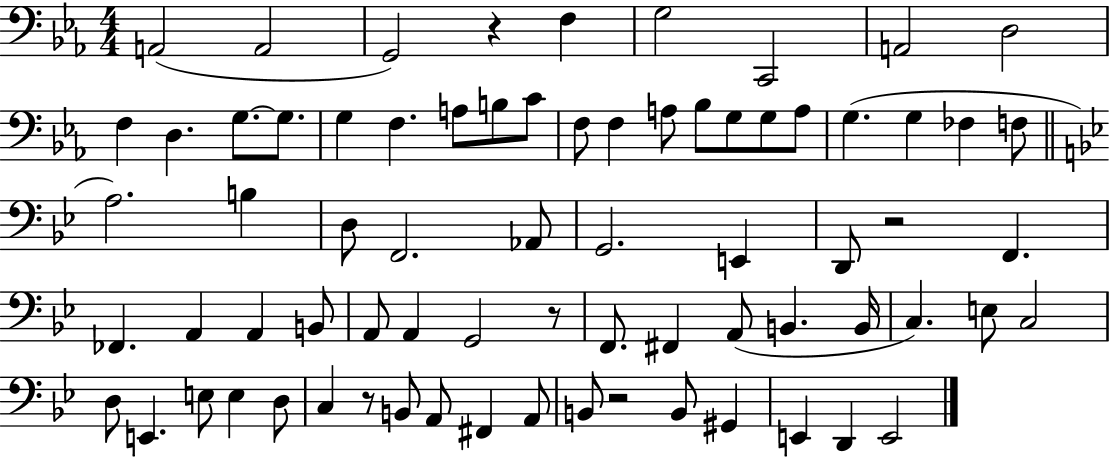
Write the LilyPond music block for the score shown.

{
  \clef bass
  \numericTimeSignature
  \time 4/4
  \key ees \major
  a,2( a,2 | g,2) r4 f4 | g2 c,2 | a,2 d2 | \break f4 d4. g8.~ g8. | g4 f4. a8 b8 c'8 | f8 f4 a8 bes8 g8 g8 a8 | g4.( g4 fes4 f8 | \break \bar "||" \break \key bes \major a2.) b4 | d8 f,2. aes,8 | g,2. e,4 | d,8 r2 f,4. | \break fes,4. a,4 a,4 b,8 | a,8 a,4 g,2 r8 | f,8. fis,4 a,8( b,4. b,16 | c4.) e8 c2 | \break d8 e,4. e8 e4 d8 | c4 r8 b,8 a,8 fis,4 a,8 | b,8 r2 b,8 gis,4 | e,4 d,4 e,2 | \break \bar "|."
}